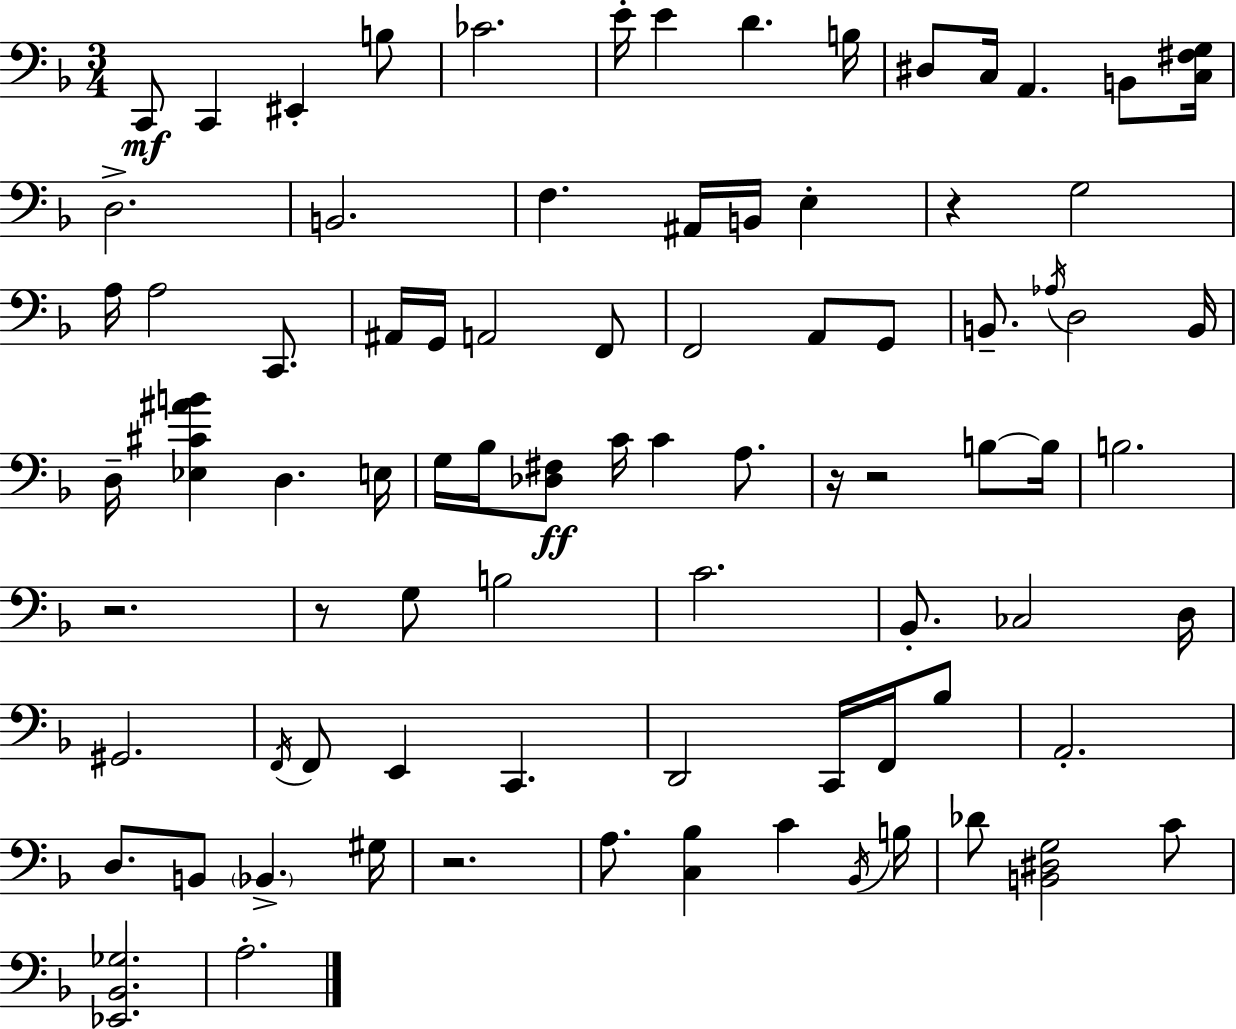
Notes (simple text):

C2/e C2/q E#2/q B3/e Cb4/h. E4/s E4/q D4/q. B3/s D#3/e C3/s A2/q. B2/e [C3,F#3,G3]/s D3/h. B2/h. F3/q. A#2/s B2/s E3/q R/q G3/h A3/s A3/h C2/e. A#2/s G2/s A2/h F2/e F2/h A2/e G2/e B2/e. {Ab3/s} D3/h B2/s D3/s [Eb3,C#4,A#4,B4]/q D3/q. E3/s G3/s Bb3/s [Db3,F#3]/e C4/s C4/q A3/e. R/s R/h B3/e B3/s B3/h. R/h. R/e G3/e B3/h C4/h. Bb2/e. Cb3/h D3/s G#2/h. {F2/s} F2/e E2/q C2/q. D2/h C2/s F2/s Bb3/e A2/h. D3/e. B2/e Bb2/q. G#3/s R/h. A3/e. [C3,Bb3]/q C4/q {Bb2/s} B3/s Db4/e [B2,D#3,G3]/h C4/e [Eb2,Bb2,Gb3]/h. A3/h.